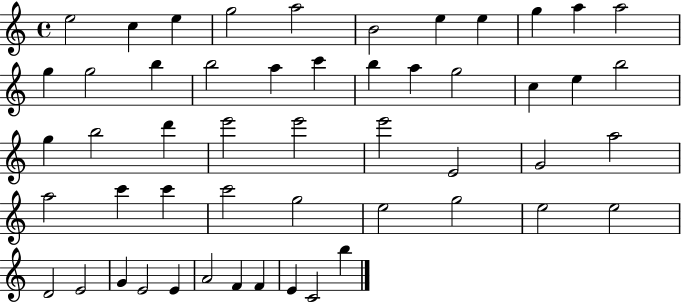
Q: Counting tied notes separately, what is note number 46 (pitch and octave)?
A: E4